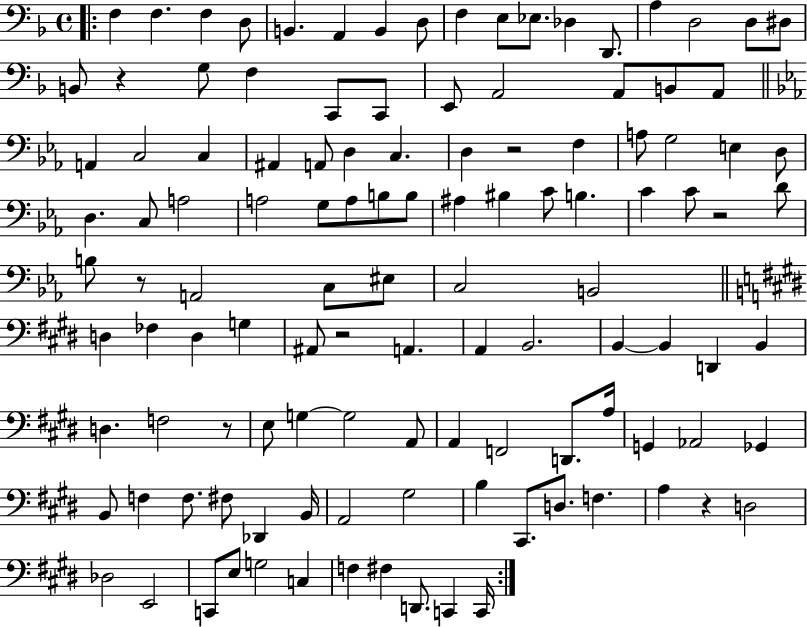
{
  \clef bass
  \time 4/4
  \defaultTimeSignature
  \key f \major
  \repeat volta 2 { \bar ".|:" f4 f4. f4 d8 | b,4. a,4 b,4 d8 | f4 e8 ees8. des4 d,8. | a4 d2 d8 dis8 | \break b,8 r4 g8 f4 c,8 c,8 | e,8 a,2 a,8 b,8 a,8 | \bar "||" \break \key ees \major a,4 c2 c4 | ais,4 a,8 d4 c4. | d4 r2 f4 | a8 g2 e4 d8 | \break d4. c8 a2 | a2 g8 a8 b8 b8 | ais4 bis4 c'8 b4. | c'4 c'8 r2 d'8 | \break b8 r8 a,2 c8 eis8 | c2 b,2 | \bar "||" \break \key e \major d4 fes4 d4 g4 | ais,8 r2 a,4. | a,4 b,2. | b,4~ b,4 d,4 b,4 | \break d4. f2 r8 | e8 g4~ g2 a,8 | a,4 f,2 d,8. a16 | g,4 aes,2 ges,4 | \break b,8 f4 f8. fis8 des,4 b,16 | a,2 gis2 | b4 cis,8. d8. f4. | a4 r4 d2 | \break des2 e,2 | c,8 e8 g2 c4 | f4 fis4 d,8. c,4 c,16 | }
}